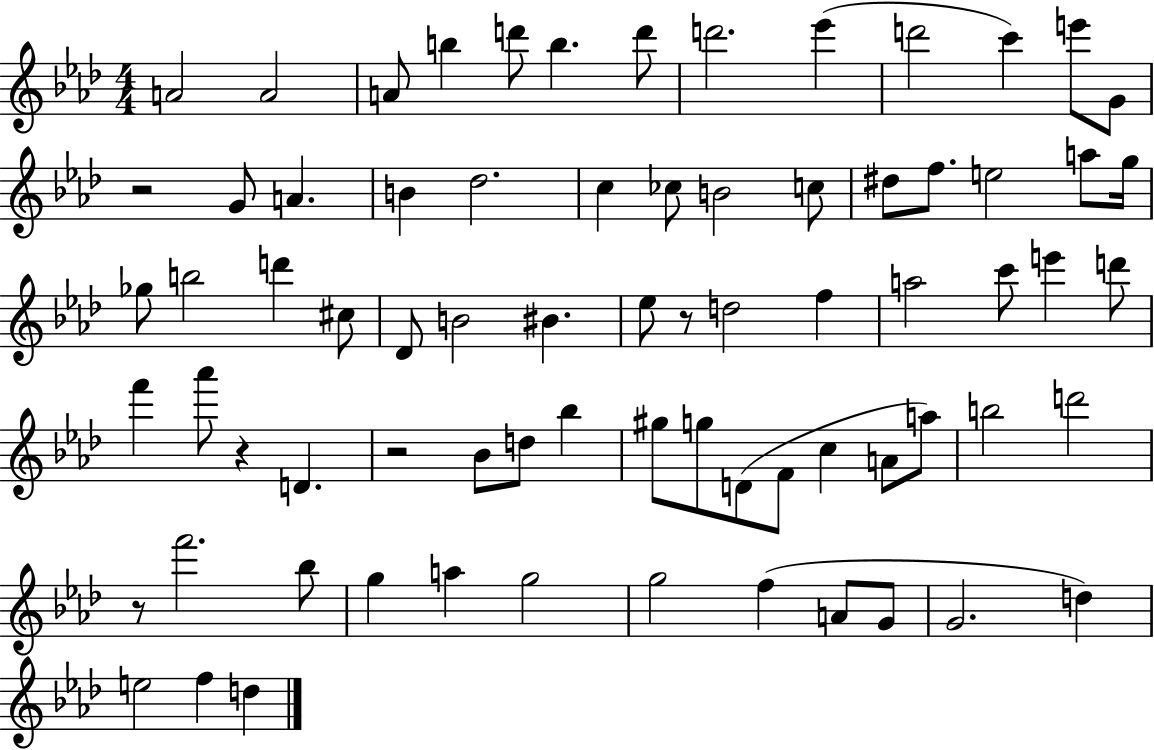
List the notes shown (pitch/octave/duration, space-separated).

A4/h A4/h A4/e B5/q D6/e B5/q. D6/e D6/h. Eb6/q D6/h C6/q E6/e G4/e R/h G4/e A4/q. B4/q Db5/h. C5/q Cb5/e B4/h C5/e D#5/e F5/e. E5/h A5/e G5/s Gb5/e B5/h D6/q C#5/e Db4/e B4/h B#4/q. Eb5/e R/e D5/h F5/q A5/h C6/e E6/q D6/e F6/q Ab6/e R/q D4/q. R/h Bb4/e D5/e Bb5/q G#5/e G5/e D4/e F4/e C5/q A4/e A5/e B5/h D6/h R/e F6/h. Bb5/e G5/q A5/q G5/h G5/h F5/q A4/e G4/e G4/h. D5/q E5/h F5/q D5/q